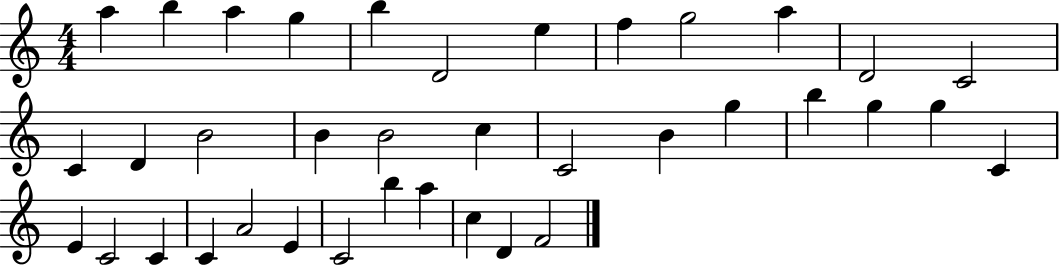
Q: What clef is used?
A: treble